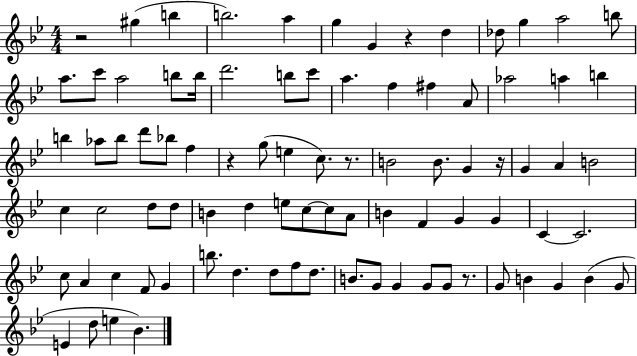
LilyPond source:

{
  \clef treble
  \numericTimeSignature
  \time 4/4
  \key bes \major
  r2 gis''4( b''4 | b''2.) a''4 | g''4 g'4 r4 d''4 | des''8 g''4 a''2 b''8 | \break a''8. c'''8 a''2 b''8 b''16 | d'''2. b''8 c'''8 | a''4. f''4 fis''4 a'8 | aes''2 a''4 b''4 | \break b''4 aes''8 b''8 d'''8 bes''8 f''4 | r4 g''8( e''4 c''8.) r8. | b'2 b'8. g'4 r16 | g'4 a'4 b'2 | \break c''4 c''2 d''8 d''8 | b'4 d''4 e''8 c''8~ c''8 a'8 | b'4 f'4 g'4 g'4 | c'4~ c'2. | \break c''8 a'4 c''4 f'8 g'4 | b''8. d''4. d''8 f''8 d''8. | b'8. g'8 g'4 g'8 g'8 r8. | g'8 b'4 g'4 b'4( g'8 | \break e'4 d''8 e''4 bes'4.) | \bar "|."
}